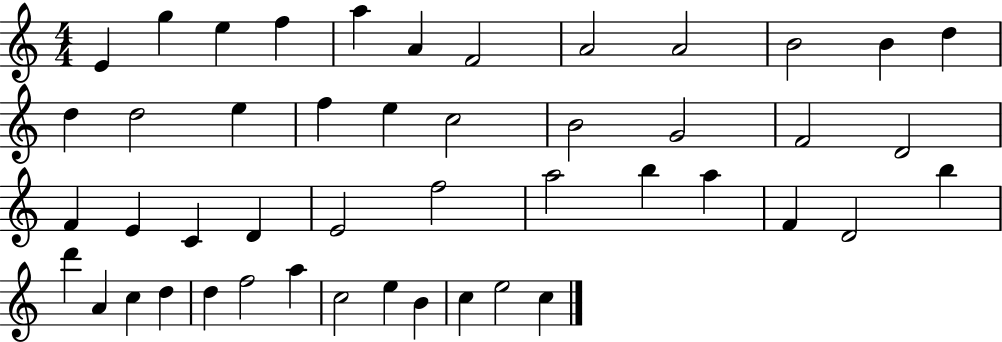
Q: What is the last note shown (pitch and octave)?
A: C5